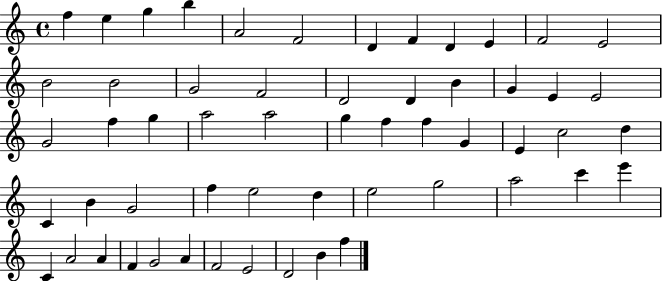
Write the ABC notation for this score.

X:1
T:
M:C
L:1/8
K:C
f2 e2 g2 b2 | A4 F4 | D2 F2 D2 E2 | F4 E4 |
B4 B4 | G4 F4 | D4 D2 B2 | G2 E2 E4 |
G4 f2 g2 | a4 a4 | g2 f2 f2 G2 | E2 c4 d2 |
C2 B2 G4 | f2 e4 d2 | e4 g4 | a4 c'2 e'2 |
C2 A4 A2 | F2 G4 A2 | F4 E4 | D4 B2 f2 |]